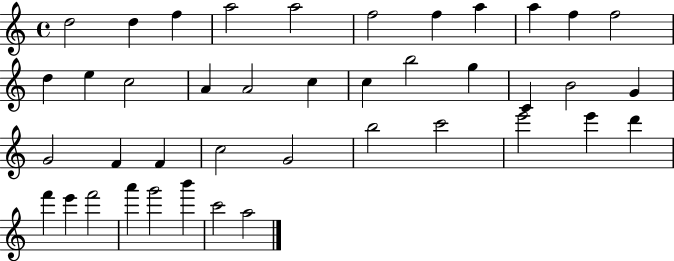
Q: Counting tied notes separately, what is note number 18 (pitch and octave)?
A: C5